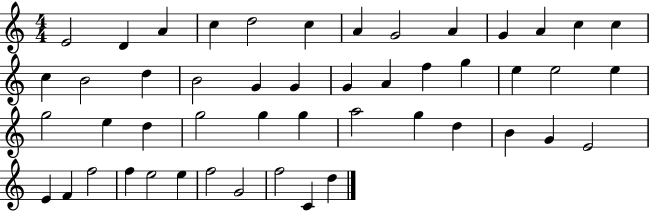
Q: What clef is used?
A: treble